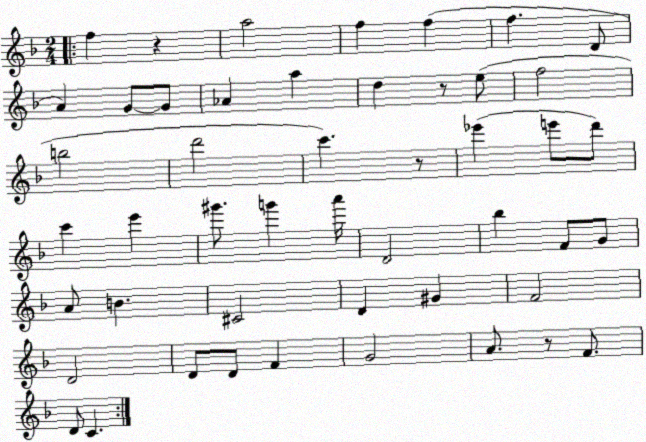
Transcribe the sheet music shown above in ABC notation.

X:1
T:
M:2/4
L:1/8
K:F
|: f2 z2 | a4 | f2 (f2 | f3 D |
A2) G- G | _A2 =a2 | d2 z (e | f4 |
=b4 | d'4 | c'3) z | (_e'2 =e' d') |
c'2 e'2 | ^g'3/2 =g'2 a'/2 | D4 | b2 F G |
A =B3 | ^C4 | D2 ^G2 | F4 |
D4 | D D F2 | G4 | A3/2 z F3/2 |
D C3 :|